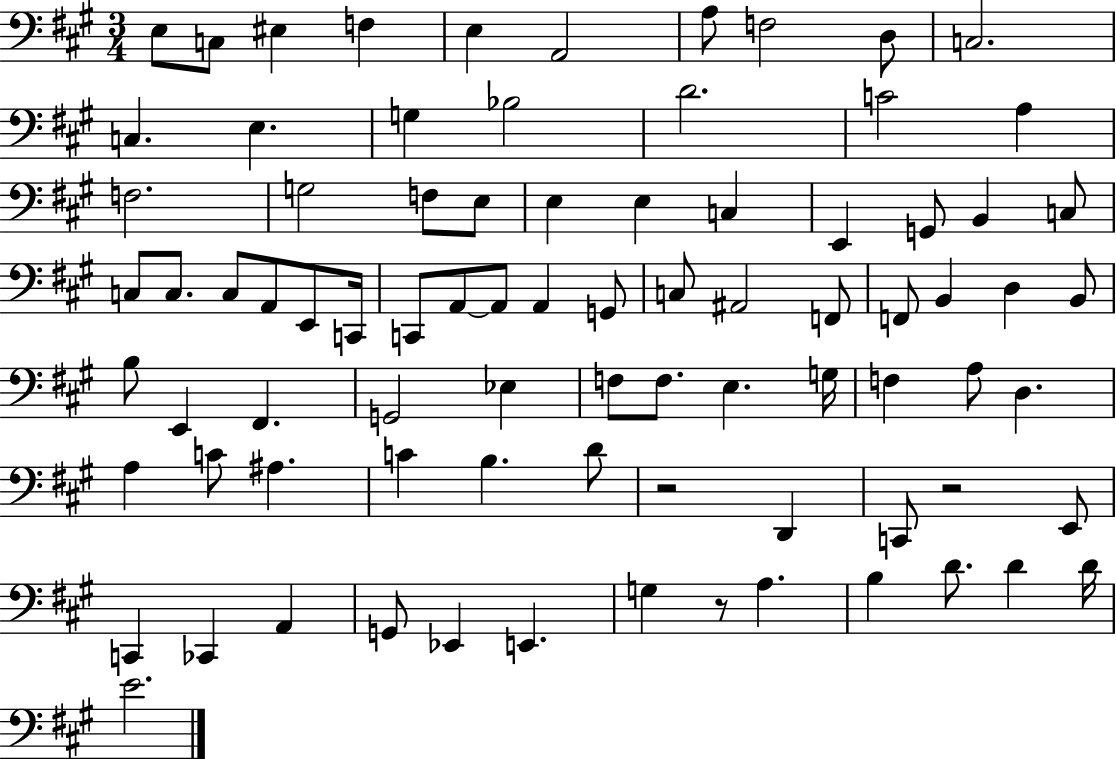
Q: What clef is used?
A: bass